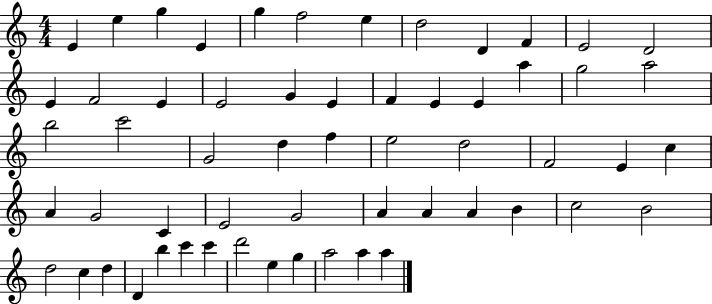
X:1
T:
M:4/4
L:1/8
K:C
E2 e2 g2 E2 | g2 f4 e2 | d4 D2 F2 | E4 D4 |
E2 F4 E2 | E4 G2 E2 | F2 E2 E2 a2 | g4 a4 |
b4 c'4 | G4 d2 f2 | e4 d4 | F4 E2 c2 |
A2 G4 C2 | E4 G4 | A2 A2 A2 B2 | c4 B4 |
d4 c2 d2 | D2 b2 c'2 c'2 | d'4 e2 g2 | a4 a2 a2 |]